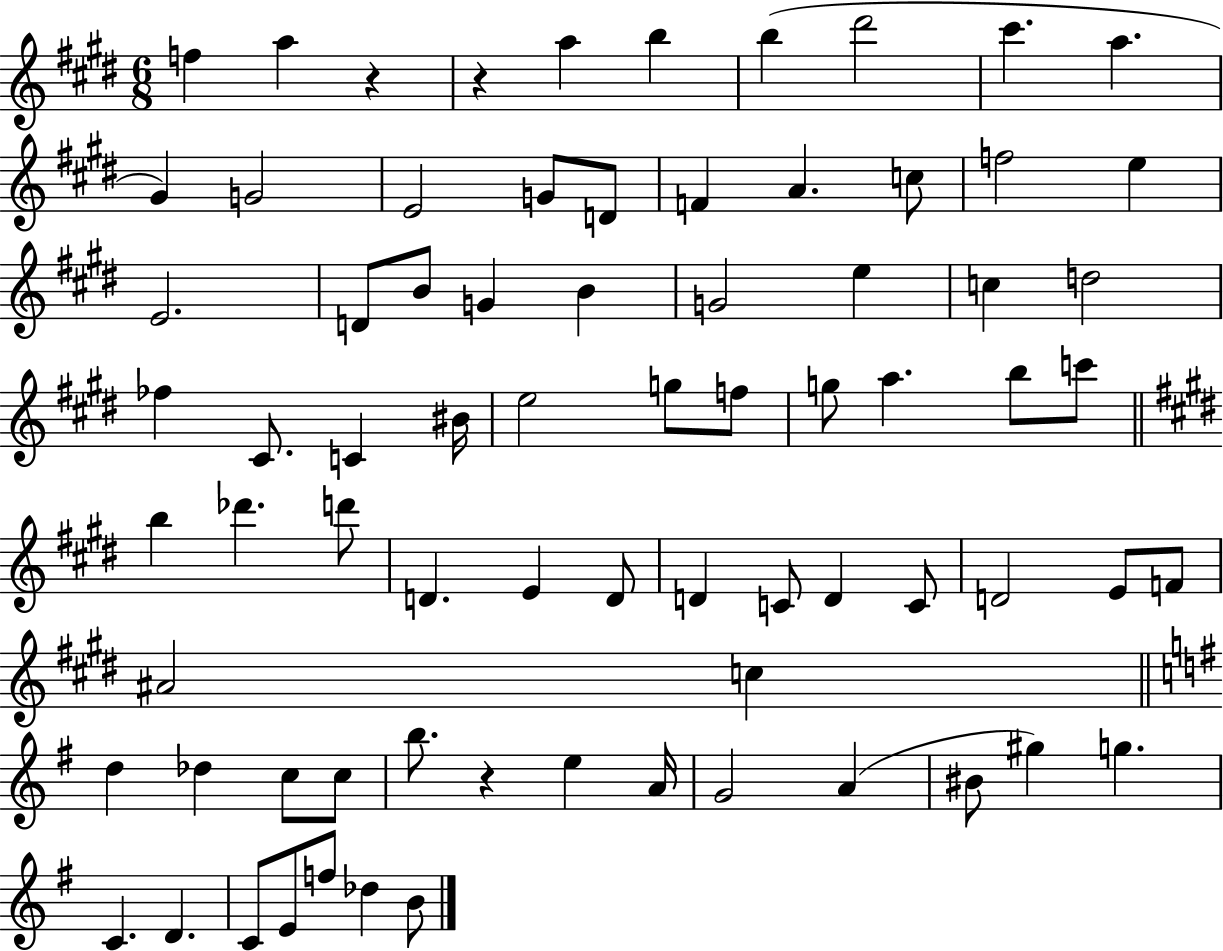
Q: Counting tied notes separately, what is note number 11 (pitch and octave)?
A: E4